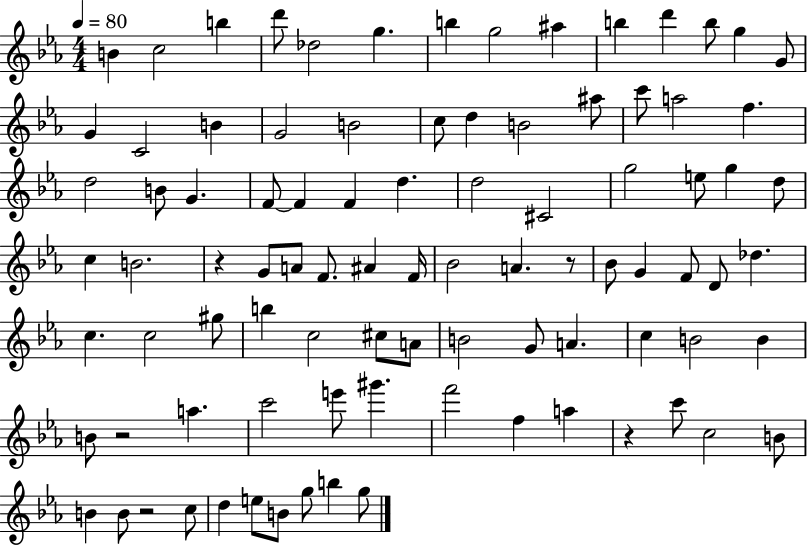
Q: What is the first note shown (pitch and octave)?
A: B4